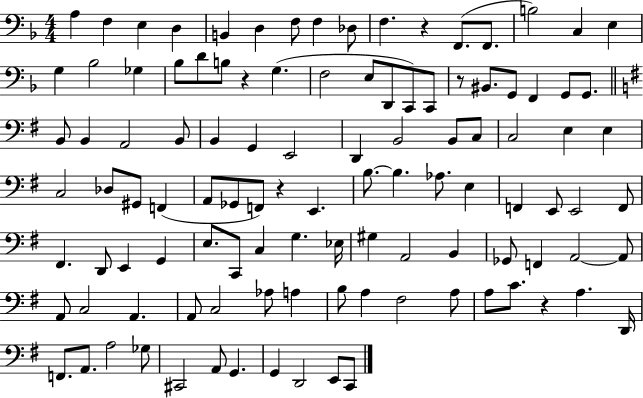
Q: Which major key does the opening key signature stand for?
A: F major